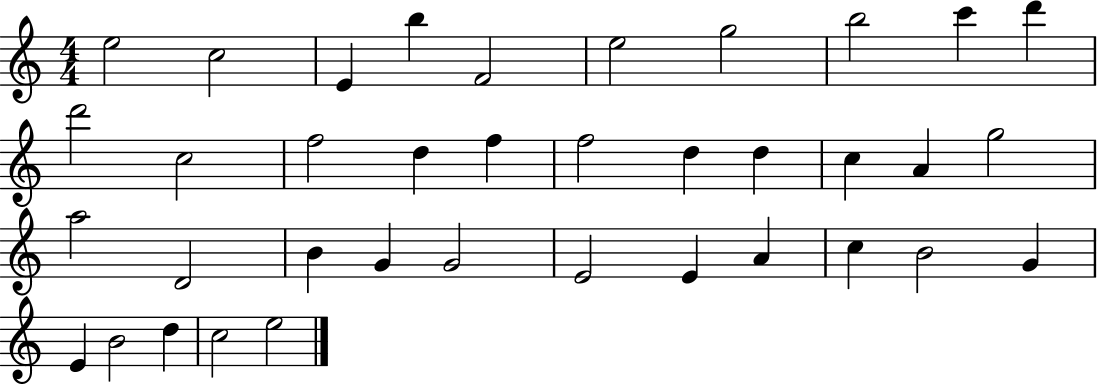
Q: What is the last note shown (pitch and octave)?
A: E5